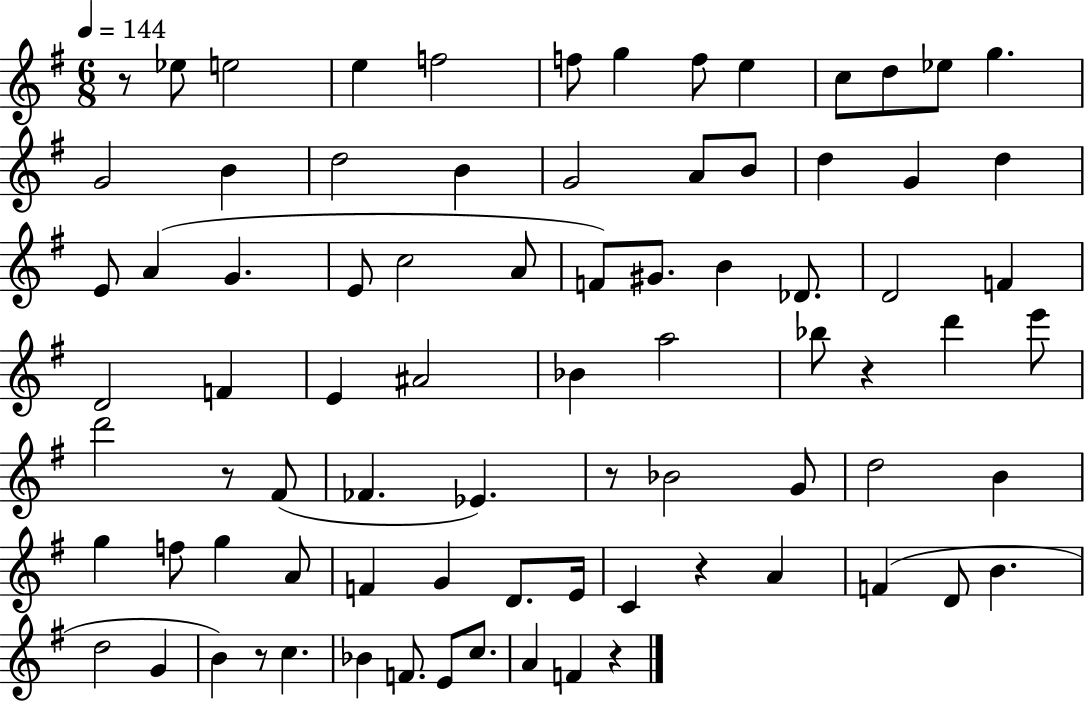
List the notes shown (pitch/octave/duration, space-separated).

R/e Eb5/e E5/h E5/q F5/h F5/e G5/q F5/e E5/q C5/e D5/e Eb5/e G5/q. G4/h B4/q D5/h B4/q G4/h A4/e B4/e D5/q G4/q D5/q E4/e A4/q G4/q. E4/e C5/h A4/e F4/e G#4/e. B4/q Db4/e. D4/h F4/q D4/h F4/q E4/q A#4/h Bb4/q A5/h Bb5/e R/q D6/q E6/e D6/h R/e F#4/e Fb4/q. Eb4/q. R/e Bb4/h G4/e D5/h B4/q G5/q F5/e G5/q A4/e F4/q G4/q D4/e. E4/s C4/q R/q A4/q F4/q D4/e B4/q. D5/h G4/q B4/q R/e C5/q. Bb4/q F4/e. E4/e C5/e. A4/q F4/q R/q